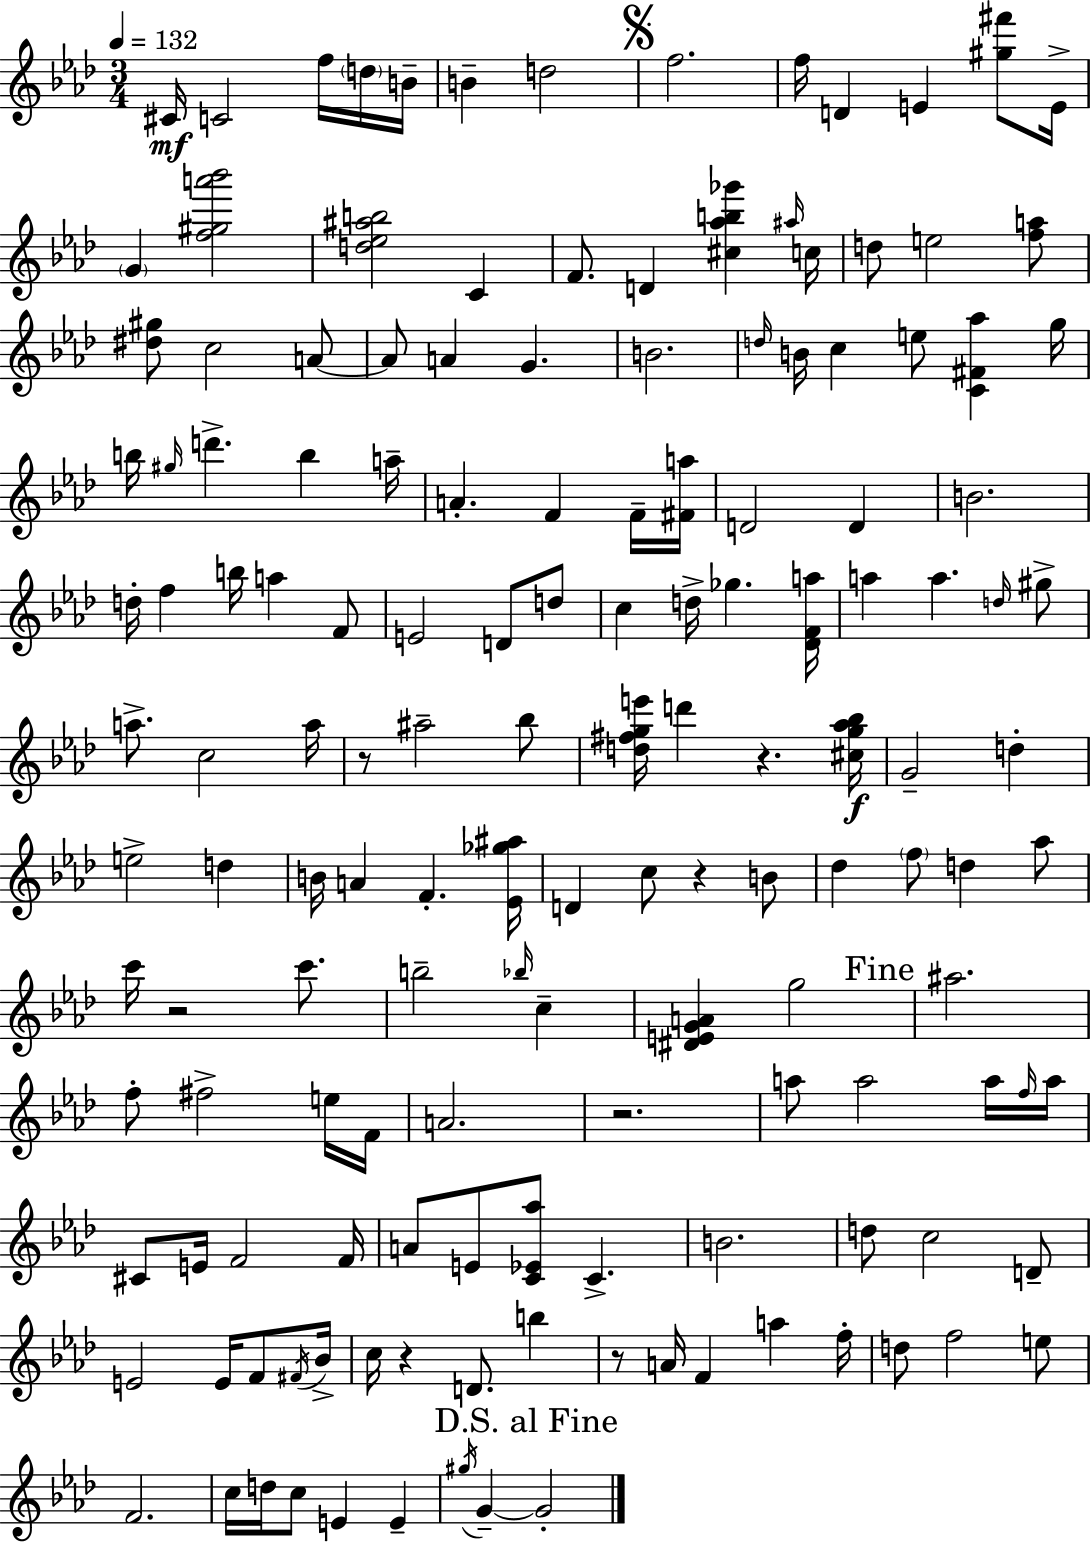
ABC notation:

X:1
T:
M:3/4
L:1/8
Q:1/4=132
K:Ab
!mf!^C/2 =C4 f/2 =d/2 !tenuto!=B/2 | !tenuto!=B2 =d4 !segno!| f6 | f/2 =D2 =E2 [^g^f'] !accent!=E/2 |
G2 [f^g=a'b']4 | [=de^a=b]4 C2 | F3/2 =D2 [^ca=b_g']2 {^a/2} =c/2 | =d =e4 [f=a] |
[^d^g] c4 =A- | =A =A2 G3 | =B6 | {=d/2} =B/2 c2 =e [C^Fa]2 g/2 |
=b/2 {^g/2} !accent!=d'3 =b2 !tenuto!=a/2 | .=A3 F2 !tenuto!F/2 [^F=a]/2 | =D4 =D2 | =B6 |
.=d/2 f2 =b/2 =a2 F | =E4 =D =d | c2 !accent!=d/2 _g3 [_DF=a]/2 | =a2 =a3 {=d/2} !accent!^g |
!accent!=a3/2 c4 =a/2 | z !tenuto!^a4 b | [=d^fg=e']/2 =d'2 z3 !f![^cgab]/2 | !tenuto!G4 .=d2 |
!accent!=e4 =d2 | =B/2 =A2 .F3 [E_g^a]/2 | =D2 c z2 =B | d2 f =d2 a |
c'/2 z4 c'3/2 | !tenuto!=b4 {_b/2} !tenuto!c2 | [^D=EG=A]2 g4 "^Fine"| ^a6 |
.f !accent!^f4 =e/2 =F/2 | =A6 | z6 | =a =a4 =a/2 {f/2} =a/2 |
^C =E/2 F4 F/2 | =A =E [C_E_a] !accent!C3 | =B6 | =d c4 !tenuto!=D |
=E4 =E/2 F {/^F/2} !accent!B/2 | c/2 z2 =D3/2 =b2 | z =A/2 F2 =a2 .f/2 | =d f4 =e |
F6 | c/2 =d/2 c =E2 !tenuto!=E2 | {/^g/2} !tenuto!=G2- .=G4 "^D.S. al Fine"|]